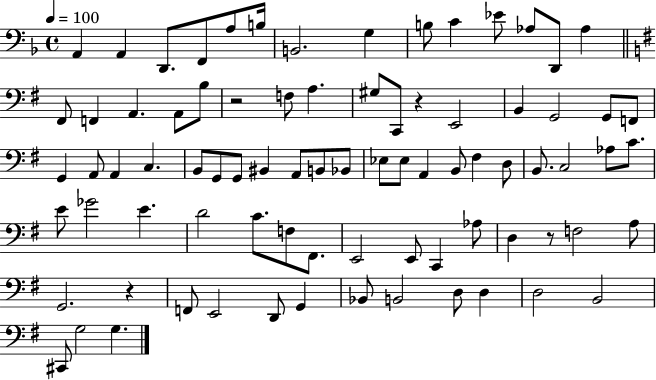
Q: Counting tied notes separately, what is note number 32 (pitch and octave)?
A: C3